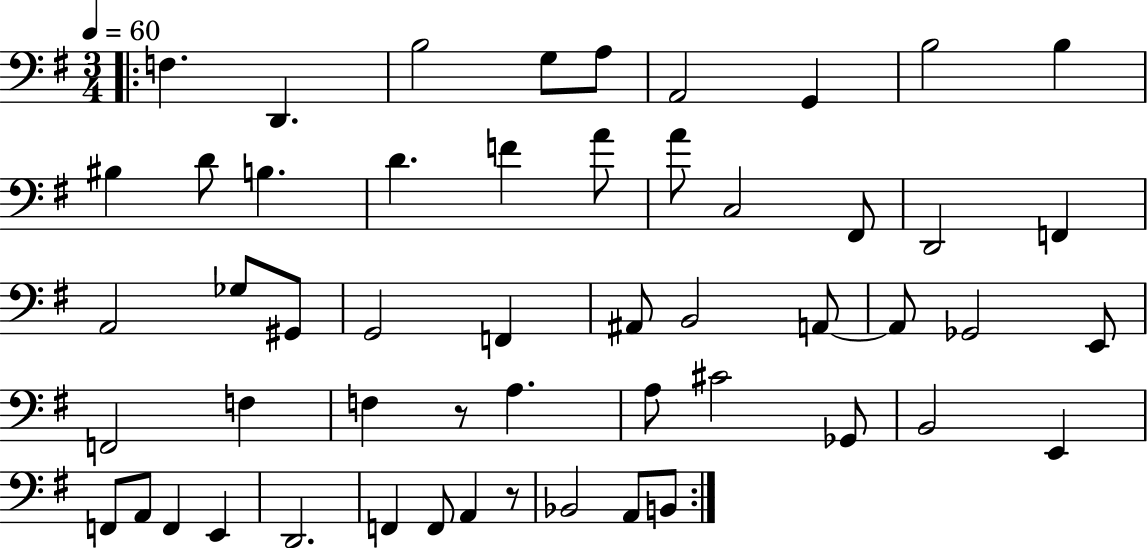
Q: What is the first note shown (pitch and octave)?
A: F3